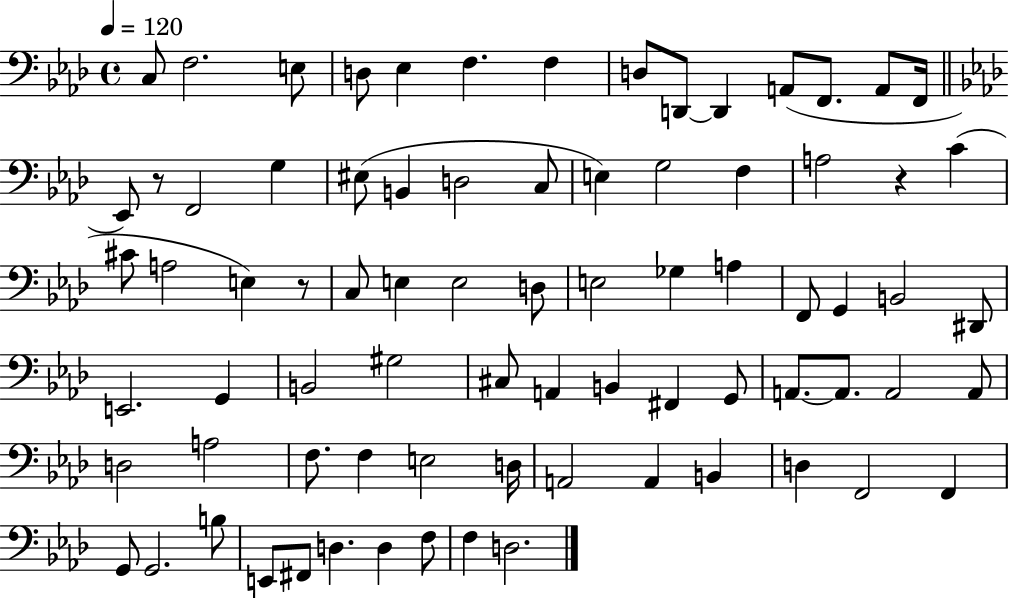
C3/e F3/h. E3/e D3/e Eb3/q F3/q. F3/q D3/e D2/e D2/q A2/e F2/e. A2/e F2/s Eb2/e R/e F2/h G3/q E#3/e B2/q D3/h C3/e E3/q G3/h F3/q A3/h R/q C4/q C#4/e A3/h E3/q R/e C3/e E3/q E3/h D3/e E3/h Gb3/q A3/q F2/e G2/q B2/h D#2/e E2/h. G2/q B2/h G#3/h C#3/e A2/q B2/q F#2/q G2/e A2/e. A2/e. A2/h A2/e D3/h A3/h F3/e. F3/q E3/h D3/s A2/h A2/q B2/q D3/q F2/h F2/q G2/e G2/h. B3/e E2/e F#2/e D3/q. D3/q F3/e F3/q D3/h.